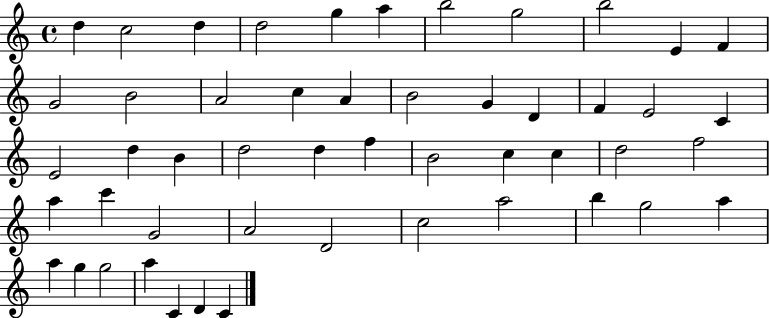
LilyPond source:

{
  \clef treble
  \time 4/4
  \defaultTimeSignature
  \key c \major
  d''4 c''2 d''4 | d''2 g''4 a''4 | b''2 g''2 | b''2 e'4 f'4 | \break g'2 b'2 | a'2 c''4 a'4 | b'2 g'4 d'4 | f'4 e'2 c'4 | \break e'2 d''4 b'4 | d''2 d''4 f''4 | b'2 c''4 c''4 | d''2 f''2 | \break a''4 c'''4 g'2 | a'2 d'2 | c''2 a''2 | b''4 g''2 a''4 | \break a''4 g''4 g''2 | a''4 c'4 d'4 c'4 | \bar "|."
}